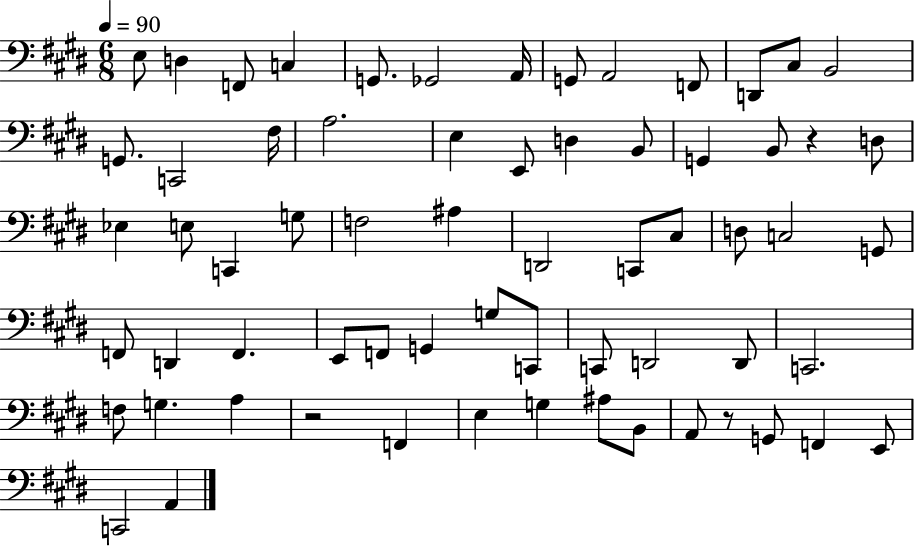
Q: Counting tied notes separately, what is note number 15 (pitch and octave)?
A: C2